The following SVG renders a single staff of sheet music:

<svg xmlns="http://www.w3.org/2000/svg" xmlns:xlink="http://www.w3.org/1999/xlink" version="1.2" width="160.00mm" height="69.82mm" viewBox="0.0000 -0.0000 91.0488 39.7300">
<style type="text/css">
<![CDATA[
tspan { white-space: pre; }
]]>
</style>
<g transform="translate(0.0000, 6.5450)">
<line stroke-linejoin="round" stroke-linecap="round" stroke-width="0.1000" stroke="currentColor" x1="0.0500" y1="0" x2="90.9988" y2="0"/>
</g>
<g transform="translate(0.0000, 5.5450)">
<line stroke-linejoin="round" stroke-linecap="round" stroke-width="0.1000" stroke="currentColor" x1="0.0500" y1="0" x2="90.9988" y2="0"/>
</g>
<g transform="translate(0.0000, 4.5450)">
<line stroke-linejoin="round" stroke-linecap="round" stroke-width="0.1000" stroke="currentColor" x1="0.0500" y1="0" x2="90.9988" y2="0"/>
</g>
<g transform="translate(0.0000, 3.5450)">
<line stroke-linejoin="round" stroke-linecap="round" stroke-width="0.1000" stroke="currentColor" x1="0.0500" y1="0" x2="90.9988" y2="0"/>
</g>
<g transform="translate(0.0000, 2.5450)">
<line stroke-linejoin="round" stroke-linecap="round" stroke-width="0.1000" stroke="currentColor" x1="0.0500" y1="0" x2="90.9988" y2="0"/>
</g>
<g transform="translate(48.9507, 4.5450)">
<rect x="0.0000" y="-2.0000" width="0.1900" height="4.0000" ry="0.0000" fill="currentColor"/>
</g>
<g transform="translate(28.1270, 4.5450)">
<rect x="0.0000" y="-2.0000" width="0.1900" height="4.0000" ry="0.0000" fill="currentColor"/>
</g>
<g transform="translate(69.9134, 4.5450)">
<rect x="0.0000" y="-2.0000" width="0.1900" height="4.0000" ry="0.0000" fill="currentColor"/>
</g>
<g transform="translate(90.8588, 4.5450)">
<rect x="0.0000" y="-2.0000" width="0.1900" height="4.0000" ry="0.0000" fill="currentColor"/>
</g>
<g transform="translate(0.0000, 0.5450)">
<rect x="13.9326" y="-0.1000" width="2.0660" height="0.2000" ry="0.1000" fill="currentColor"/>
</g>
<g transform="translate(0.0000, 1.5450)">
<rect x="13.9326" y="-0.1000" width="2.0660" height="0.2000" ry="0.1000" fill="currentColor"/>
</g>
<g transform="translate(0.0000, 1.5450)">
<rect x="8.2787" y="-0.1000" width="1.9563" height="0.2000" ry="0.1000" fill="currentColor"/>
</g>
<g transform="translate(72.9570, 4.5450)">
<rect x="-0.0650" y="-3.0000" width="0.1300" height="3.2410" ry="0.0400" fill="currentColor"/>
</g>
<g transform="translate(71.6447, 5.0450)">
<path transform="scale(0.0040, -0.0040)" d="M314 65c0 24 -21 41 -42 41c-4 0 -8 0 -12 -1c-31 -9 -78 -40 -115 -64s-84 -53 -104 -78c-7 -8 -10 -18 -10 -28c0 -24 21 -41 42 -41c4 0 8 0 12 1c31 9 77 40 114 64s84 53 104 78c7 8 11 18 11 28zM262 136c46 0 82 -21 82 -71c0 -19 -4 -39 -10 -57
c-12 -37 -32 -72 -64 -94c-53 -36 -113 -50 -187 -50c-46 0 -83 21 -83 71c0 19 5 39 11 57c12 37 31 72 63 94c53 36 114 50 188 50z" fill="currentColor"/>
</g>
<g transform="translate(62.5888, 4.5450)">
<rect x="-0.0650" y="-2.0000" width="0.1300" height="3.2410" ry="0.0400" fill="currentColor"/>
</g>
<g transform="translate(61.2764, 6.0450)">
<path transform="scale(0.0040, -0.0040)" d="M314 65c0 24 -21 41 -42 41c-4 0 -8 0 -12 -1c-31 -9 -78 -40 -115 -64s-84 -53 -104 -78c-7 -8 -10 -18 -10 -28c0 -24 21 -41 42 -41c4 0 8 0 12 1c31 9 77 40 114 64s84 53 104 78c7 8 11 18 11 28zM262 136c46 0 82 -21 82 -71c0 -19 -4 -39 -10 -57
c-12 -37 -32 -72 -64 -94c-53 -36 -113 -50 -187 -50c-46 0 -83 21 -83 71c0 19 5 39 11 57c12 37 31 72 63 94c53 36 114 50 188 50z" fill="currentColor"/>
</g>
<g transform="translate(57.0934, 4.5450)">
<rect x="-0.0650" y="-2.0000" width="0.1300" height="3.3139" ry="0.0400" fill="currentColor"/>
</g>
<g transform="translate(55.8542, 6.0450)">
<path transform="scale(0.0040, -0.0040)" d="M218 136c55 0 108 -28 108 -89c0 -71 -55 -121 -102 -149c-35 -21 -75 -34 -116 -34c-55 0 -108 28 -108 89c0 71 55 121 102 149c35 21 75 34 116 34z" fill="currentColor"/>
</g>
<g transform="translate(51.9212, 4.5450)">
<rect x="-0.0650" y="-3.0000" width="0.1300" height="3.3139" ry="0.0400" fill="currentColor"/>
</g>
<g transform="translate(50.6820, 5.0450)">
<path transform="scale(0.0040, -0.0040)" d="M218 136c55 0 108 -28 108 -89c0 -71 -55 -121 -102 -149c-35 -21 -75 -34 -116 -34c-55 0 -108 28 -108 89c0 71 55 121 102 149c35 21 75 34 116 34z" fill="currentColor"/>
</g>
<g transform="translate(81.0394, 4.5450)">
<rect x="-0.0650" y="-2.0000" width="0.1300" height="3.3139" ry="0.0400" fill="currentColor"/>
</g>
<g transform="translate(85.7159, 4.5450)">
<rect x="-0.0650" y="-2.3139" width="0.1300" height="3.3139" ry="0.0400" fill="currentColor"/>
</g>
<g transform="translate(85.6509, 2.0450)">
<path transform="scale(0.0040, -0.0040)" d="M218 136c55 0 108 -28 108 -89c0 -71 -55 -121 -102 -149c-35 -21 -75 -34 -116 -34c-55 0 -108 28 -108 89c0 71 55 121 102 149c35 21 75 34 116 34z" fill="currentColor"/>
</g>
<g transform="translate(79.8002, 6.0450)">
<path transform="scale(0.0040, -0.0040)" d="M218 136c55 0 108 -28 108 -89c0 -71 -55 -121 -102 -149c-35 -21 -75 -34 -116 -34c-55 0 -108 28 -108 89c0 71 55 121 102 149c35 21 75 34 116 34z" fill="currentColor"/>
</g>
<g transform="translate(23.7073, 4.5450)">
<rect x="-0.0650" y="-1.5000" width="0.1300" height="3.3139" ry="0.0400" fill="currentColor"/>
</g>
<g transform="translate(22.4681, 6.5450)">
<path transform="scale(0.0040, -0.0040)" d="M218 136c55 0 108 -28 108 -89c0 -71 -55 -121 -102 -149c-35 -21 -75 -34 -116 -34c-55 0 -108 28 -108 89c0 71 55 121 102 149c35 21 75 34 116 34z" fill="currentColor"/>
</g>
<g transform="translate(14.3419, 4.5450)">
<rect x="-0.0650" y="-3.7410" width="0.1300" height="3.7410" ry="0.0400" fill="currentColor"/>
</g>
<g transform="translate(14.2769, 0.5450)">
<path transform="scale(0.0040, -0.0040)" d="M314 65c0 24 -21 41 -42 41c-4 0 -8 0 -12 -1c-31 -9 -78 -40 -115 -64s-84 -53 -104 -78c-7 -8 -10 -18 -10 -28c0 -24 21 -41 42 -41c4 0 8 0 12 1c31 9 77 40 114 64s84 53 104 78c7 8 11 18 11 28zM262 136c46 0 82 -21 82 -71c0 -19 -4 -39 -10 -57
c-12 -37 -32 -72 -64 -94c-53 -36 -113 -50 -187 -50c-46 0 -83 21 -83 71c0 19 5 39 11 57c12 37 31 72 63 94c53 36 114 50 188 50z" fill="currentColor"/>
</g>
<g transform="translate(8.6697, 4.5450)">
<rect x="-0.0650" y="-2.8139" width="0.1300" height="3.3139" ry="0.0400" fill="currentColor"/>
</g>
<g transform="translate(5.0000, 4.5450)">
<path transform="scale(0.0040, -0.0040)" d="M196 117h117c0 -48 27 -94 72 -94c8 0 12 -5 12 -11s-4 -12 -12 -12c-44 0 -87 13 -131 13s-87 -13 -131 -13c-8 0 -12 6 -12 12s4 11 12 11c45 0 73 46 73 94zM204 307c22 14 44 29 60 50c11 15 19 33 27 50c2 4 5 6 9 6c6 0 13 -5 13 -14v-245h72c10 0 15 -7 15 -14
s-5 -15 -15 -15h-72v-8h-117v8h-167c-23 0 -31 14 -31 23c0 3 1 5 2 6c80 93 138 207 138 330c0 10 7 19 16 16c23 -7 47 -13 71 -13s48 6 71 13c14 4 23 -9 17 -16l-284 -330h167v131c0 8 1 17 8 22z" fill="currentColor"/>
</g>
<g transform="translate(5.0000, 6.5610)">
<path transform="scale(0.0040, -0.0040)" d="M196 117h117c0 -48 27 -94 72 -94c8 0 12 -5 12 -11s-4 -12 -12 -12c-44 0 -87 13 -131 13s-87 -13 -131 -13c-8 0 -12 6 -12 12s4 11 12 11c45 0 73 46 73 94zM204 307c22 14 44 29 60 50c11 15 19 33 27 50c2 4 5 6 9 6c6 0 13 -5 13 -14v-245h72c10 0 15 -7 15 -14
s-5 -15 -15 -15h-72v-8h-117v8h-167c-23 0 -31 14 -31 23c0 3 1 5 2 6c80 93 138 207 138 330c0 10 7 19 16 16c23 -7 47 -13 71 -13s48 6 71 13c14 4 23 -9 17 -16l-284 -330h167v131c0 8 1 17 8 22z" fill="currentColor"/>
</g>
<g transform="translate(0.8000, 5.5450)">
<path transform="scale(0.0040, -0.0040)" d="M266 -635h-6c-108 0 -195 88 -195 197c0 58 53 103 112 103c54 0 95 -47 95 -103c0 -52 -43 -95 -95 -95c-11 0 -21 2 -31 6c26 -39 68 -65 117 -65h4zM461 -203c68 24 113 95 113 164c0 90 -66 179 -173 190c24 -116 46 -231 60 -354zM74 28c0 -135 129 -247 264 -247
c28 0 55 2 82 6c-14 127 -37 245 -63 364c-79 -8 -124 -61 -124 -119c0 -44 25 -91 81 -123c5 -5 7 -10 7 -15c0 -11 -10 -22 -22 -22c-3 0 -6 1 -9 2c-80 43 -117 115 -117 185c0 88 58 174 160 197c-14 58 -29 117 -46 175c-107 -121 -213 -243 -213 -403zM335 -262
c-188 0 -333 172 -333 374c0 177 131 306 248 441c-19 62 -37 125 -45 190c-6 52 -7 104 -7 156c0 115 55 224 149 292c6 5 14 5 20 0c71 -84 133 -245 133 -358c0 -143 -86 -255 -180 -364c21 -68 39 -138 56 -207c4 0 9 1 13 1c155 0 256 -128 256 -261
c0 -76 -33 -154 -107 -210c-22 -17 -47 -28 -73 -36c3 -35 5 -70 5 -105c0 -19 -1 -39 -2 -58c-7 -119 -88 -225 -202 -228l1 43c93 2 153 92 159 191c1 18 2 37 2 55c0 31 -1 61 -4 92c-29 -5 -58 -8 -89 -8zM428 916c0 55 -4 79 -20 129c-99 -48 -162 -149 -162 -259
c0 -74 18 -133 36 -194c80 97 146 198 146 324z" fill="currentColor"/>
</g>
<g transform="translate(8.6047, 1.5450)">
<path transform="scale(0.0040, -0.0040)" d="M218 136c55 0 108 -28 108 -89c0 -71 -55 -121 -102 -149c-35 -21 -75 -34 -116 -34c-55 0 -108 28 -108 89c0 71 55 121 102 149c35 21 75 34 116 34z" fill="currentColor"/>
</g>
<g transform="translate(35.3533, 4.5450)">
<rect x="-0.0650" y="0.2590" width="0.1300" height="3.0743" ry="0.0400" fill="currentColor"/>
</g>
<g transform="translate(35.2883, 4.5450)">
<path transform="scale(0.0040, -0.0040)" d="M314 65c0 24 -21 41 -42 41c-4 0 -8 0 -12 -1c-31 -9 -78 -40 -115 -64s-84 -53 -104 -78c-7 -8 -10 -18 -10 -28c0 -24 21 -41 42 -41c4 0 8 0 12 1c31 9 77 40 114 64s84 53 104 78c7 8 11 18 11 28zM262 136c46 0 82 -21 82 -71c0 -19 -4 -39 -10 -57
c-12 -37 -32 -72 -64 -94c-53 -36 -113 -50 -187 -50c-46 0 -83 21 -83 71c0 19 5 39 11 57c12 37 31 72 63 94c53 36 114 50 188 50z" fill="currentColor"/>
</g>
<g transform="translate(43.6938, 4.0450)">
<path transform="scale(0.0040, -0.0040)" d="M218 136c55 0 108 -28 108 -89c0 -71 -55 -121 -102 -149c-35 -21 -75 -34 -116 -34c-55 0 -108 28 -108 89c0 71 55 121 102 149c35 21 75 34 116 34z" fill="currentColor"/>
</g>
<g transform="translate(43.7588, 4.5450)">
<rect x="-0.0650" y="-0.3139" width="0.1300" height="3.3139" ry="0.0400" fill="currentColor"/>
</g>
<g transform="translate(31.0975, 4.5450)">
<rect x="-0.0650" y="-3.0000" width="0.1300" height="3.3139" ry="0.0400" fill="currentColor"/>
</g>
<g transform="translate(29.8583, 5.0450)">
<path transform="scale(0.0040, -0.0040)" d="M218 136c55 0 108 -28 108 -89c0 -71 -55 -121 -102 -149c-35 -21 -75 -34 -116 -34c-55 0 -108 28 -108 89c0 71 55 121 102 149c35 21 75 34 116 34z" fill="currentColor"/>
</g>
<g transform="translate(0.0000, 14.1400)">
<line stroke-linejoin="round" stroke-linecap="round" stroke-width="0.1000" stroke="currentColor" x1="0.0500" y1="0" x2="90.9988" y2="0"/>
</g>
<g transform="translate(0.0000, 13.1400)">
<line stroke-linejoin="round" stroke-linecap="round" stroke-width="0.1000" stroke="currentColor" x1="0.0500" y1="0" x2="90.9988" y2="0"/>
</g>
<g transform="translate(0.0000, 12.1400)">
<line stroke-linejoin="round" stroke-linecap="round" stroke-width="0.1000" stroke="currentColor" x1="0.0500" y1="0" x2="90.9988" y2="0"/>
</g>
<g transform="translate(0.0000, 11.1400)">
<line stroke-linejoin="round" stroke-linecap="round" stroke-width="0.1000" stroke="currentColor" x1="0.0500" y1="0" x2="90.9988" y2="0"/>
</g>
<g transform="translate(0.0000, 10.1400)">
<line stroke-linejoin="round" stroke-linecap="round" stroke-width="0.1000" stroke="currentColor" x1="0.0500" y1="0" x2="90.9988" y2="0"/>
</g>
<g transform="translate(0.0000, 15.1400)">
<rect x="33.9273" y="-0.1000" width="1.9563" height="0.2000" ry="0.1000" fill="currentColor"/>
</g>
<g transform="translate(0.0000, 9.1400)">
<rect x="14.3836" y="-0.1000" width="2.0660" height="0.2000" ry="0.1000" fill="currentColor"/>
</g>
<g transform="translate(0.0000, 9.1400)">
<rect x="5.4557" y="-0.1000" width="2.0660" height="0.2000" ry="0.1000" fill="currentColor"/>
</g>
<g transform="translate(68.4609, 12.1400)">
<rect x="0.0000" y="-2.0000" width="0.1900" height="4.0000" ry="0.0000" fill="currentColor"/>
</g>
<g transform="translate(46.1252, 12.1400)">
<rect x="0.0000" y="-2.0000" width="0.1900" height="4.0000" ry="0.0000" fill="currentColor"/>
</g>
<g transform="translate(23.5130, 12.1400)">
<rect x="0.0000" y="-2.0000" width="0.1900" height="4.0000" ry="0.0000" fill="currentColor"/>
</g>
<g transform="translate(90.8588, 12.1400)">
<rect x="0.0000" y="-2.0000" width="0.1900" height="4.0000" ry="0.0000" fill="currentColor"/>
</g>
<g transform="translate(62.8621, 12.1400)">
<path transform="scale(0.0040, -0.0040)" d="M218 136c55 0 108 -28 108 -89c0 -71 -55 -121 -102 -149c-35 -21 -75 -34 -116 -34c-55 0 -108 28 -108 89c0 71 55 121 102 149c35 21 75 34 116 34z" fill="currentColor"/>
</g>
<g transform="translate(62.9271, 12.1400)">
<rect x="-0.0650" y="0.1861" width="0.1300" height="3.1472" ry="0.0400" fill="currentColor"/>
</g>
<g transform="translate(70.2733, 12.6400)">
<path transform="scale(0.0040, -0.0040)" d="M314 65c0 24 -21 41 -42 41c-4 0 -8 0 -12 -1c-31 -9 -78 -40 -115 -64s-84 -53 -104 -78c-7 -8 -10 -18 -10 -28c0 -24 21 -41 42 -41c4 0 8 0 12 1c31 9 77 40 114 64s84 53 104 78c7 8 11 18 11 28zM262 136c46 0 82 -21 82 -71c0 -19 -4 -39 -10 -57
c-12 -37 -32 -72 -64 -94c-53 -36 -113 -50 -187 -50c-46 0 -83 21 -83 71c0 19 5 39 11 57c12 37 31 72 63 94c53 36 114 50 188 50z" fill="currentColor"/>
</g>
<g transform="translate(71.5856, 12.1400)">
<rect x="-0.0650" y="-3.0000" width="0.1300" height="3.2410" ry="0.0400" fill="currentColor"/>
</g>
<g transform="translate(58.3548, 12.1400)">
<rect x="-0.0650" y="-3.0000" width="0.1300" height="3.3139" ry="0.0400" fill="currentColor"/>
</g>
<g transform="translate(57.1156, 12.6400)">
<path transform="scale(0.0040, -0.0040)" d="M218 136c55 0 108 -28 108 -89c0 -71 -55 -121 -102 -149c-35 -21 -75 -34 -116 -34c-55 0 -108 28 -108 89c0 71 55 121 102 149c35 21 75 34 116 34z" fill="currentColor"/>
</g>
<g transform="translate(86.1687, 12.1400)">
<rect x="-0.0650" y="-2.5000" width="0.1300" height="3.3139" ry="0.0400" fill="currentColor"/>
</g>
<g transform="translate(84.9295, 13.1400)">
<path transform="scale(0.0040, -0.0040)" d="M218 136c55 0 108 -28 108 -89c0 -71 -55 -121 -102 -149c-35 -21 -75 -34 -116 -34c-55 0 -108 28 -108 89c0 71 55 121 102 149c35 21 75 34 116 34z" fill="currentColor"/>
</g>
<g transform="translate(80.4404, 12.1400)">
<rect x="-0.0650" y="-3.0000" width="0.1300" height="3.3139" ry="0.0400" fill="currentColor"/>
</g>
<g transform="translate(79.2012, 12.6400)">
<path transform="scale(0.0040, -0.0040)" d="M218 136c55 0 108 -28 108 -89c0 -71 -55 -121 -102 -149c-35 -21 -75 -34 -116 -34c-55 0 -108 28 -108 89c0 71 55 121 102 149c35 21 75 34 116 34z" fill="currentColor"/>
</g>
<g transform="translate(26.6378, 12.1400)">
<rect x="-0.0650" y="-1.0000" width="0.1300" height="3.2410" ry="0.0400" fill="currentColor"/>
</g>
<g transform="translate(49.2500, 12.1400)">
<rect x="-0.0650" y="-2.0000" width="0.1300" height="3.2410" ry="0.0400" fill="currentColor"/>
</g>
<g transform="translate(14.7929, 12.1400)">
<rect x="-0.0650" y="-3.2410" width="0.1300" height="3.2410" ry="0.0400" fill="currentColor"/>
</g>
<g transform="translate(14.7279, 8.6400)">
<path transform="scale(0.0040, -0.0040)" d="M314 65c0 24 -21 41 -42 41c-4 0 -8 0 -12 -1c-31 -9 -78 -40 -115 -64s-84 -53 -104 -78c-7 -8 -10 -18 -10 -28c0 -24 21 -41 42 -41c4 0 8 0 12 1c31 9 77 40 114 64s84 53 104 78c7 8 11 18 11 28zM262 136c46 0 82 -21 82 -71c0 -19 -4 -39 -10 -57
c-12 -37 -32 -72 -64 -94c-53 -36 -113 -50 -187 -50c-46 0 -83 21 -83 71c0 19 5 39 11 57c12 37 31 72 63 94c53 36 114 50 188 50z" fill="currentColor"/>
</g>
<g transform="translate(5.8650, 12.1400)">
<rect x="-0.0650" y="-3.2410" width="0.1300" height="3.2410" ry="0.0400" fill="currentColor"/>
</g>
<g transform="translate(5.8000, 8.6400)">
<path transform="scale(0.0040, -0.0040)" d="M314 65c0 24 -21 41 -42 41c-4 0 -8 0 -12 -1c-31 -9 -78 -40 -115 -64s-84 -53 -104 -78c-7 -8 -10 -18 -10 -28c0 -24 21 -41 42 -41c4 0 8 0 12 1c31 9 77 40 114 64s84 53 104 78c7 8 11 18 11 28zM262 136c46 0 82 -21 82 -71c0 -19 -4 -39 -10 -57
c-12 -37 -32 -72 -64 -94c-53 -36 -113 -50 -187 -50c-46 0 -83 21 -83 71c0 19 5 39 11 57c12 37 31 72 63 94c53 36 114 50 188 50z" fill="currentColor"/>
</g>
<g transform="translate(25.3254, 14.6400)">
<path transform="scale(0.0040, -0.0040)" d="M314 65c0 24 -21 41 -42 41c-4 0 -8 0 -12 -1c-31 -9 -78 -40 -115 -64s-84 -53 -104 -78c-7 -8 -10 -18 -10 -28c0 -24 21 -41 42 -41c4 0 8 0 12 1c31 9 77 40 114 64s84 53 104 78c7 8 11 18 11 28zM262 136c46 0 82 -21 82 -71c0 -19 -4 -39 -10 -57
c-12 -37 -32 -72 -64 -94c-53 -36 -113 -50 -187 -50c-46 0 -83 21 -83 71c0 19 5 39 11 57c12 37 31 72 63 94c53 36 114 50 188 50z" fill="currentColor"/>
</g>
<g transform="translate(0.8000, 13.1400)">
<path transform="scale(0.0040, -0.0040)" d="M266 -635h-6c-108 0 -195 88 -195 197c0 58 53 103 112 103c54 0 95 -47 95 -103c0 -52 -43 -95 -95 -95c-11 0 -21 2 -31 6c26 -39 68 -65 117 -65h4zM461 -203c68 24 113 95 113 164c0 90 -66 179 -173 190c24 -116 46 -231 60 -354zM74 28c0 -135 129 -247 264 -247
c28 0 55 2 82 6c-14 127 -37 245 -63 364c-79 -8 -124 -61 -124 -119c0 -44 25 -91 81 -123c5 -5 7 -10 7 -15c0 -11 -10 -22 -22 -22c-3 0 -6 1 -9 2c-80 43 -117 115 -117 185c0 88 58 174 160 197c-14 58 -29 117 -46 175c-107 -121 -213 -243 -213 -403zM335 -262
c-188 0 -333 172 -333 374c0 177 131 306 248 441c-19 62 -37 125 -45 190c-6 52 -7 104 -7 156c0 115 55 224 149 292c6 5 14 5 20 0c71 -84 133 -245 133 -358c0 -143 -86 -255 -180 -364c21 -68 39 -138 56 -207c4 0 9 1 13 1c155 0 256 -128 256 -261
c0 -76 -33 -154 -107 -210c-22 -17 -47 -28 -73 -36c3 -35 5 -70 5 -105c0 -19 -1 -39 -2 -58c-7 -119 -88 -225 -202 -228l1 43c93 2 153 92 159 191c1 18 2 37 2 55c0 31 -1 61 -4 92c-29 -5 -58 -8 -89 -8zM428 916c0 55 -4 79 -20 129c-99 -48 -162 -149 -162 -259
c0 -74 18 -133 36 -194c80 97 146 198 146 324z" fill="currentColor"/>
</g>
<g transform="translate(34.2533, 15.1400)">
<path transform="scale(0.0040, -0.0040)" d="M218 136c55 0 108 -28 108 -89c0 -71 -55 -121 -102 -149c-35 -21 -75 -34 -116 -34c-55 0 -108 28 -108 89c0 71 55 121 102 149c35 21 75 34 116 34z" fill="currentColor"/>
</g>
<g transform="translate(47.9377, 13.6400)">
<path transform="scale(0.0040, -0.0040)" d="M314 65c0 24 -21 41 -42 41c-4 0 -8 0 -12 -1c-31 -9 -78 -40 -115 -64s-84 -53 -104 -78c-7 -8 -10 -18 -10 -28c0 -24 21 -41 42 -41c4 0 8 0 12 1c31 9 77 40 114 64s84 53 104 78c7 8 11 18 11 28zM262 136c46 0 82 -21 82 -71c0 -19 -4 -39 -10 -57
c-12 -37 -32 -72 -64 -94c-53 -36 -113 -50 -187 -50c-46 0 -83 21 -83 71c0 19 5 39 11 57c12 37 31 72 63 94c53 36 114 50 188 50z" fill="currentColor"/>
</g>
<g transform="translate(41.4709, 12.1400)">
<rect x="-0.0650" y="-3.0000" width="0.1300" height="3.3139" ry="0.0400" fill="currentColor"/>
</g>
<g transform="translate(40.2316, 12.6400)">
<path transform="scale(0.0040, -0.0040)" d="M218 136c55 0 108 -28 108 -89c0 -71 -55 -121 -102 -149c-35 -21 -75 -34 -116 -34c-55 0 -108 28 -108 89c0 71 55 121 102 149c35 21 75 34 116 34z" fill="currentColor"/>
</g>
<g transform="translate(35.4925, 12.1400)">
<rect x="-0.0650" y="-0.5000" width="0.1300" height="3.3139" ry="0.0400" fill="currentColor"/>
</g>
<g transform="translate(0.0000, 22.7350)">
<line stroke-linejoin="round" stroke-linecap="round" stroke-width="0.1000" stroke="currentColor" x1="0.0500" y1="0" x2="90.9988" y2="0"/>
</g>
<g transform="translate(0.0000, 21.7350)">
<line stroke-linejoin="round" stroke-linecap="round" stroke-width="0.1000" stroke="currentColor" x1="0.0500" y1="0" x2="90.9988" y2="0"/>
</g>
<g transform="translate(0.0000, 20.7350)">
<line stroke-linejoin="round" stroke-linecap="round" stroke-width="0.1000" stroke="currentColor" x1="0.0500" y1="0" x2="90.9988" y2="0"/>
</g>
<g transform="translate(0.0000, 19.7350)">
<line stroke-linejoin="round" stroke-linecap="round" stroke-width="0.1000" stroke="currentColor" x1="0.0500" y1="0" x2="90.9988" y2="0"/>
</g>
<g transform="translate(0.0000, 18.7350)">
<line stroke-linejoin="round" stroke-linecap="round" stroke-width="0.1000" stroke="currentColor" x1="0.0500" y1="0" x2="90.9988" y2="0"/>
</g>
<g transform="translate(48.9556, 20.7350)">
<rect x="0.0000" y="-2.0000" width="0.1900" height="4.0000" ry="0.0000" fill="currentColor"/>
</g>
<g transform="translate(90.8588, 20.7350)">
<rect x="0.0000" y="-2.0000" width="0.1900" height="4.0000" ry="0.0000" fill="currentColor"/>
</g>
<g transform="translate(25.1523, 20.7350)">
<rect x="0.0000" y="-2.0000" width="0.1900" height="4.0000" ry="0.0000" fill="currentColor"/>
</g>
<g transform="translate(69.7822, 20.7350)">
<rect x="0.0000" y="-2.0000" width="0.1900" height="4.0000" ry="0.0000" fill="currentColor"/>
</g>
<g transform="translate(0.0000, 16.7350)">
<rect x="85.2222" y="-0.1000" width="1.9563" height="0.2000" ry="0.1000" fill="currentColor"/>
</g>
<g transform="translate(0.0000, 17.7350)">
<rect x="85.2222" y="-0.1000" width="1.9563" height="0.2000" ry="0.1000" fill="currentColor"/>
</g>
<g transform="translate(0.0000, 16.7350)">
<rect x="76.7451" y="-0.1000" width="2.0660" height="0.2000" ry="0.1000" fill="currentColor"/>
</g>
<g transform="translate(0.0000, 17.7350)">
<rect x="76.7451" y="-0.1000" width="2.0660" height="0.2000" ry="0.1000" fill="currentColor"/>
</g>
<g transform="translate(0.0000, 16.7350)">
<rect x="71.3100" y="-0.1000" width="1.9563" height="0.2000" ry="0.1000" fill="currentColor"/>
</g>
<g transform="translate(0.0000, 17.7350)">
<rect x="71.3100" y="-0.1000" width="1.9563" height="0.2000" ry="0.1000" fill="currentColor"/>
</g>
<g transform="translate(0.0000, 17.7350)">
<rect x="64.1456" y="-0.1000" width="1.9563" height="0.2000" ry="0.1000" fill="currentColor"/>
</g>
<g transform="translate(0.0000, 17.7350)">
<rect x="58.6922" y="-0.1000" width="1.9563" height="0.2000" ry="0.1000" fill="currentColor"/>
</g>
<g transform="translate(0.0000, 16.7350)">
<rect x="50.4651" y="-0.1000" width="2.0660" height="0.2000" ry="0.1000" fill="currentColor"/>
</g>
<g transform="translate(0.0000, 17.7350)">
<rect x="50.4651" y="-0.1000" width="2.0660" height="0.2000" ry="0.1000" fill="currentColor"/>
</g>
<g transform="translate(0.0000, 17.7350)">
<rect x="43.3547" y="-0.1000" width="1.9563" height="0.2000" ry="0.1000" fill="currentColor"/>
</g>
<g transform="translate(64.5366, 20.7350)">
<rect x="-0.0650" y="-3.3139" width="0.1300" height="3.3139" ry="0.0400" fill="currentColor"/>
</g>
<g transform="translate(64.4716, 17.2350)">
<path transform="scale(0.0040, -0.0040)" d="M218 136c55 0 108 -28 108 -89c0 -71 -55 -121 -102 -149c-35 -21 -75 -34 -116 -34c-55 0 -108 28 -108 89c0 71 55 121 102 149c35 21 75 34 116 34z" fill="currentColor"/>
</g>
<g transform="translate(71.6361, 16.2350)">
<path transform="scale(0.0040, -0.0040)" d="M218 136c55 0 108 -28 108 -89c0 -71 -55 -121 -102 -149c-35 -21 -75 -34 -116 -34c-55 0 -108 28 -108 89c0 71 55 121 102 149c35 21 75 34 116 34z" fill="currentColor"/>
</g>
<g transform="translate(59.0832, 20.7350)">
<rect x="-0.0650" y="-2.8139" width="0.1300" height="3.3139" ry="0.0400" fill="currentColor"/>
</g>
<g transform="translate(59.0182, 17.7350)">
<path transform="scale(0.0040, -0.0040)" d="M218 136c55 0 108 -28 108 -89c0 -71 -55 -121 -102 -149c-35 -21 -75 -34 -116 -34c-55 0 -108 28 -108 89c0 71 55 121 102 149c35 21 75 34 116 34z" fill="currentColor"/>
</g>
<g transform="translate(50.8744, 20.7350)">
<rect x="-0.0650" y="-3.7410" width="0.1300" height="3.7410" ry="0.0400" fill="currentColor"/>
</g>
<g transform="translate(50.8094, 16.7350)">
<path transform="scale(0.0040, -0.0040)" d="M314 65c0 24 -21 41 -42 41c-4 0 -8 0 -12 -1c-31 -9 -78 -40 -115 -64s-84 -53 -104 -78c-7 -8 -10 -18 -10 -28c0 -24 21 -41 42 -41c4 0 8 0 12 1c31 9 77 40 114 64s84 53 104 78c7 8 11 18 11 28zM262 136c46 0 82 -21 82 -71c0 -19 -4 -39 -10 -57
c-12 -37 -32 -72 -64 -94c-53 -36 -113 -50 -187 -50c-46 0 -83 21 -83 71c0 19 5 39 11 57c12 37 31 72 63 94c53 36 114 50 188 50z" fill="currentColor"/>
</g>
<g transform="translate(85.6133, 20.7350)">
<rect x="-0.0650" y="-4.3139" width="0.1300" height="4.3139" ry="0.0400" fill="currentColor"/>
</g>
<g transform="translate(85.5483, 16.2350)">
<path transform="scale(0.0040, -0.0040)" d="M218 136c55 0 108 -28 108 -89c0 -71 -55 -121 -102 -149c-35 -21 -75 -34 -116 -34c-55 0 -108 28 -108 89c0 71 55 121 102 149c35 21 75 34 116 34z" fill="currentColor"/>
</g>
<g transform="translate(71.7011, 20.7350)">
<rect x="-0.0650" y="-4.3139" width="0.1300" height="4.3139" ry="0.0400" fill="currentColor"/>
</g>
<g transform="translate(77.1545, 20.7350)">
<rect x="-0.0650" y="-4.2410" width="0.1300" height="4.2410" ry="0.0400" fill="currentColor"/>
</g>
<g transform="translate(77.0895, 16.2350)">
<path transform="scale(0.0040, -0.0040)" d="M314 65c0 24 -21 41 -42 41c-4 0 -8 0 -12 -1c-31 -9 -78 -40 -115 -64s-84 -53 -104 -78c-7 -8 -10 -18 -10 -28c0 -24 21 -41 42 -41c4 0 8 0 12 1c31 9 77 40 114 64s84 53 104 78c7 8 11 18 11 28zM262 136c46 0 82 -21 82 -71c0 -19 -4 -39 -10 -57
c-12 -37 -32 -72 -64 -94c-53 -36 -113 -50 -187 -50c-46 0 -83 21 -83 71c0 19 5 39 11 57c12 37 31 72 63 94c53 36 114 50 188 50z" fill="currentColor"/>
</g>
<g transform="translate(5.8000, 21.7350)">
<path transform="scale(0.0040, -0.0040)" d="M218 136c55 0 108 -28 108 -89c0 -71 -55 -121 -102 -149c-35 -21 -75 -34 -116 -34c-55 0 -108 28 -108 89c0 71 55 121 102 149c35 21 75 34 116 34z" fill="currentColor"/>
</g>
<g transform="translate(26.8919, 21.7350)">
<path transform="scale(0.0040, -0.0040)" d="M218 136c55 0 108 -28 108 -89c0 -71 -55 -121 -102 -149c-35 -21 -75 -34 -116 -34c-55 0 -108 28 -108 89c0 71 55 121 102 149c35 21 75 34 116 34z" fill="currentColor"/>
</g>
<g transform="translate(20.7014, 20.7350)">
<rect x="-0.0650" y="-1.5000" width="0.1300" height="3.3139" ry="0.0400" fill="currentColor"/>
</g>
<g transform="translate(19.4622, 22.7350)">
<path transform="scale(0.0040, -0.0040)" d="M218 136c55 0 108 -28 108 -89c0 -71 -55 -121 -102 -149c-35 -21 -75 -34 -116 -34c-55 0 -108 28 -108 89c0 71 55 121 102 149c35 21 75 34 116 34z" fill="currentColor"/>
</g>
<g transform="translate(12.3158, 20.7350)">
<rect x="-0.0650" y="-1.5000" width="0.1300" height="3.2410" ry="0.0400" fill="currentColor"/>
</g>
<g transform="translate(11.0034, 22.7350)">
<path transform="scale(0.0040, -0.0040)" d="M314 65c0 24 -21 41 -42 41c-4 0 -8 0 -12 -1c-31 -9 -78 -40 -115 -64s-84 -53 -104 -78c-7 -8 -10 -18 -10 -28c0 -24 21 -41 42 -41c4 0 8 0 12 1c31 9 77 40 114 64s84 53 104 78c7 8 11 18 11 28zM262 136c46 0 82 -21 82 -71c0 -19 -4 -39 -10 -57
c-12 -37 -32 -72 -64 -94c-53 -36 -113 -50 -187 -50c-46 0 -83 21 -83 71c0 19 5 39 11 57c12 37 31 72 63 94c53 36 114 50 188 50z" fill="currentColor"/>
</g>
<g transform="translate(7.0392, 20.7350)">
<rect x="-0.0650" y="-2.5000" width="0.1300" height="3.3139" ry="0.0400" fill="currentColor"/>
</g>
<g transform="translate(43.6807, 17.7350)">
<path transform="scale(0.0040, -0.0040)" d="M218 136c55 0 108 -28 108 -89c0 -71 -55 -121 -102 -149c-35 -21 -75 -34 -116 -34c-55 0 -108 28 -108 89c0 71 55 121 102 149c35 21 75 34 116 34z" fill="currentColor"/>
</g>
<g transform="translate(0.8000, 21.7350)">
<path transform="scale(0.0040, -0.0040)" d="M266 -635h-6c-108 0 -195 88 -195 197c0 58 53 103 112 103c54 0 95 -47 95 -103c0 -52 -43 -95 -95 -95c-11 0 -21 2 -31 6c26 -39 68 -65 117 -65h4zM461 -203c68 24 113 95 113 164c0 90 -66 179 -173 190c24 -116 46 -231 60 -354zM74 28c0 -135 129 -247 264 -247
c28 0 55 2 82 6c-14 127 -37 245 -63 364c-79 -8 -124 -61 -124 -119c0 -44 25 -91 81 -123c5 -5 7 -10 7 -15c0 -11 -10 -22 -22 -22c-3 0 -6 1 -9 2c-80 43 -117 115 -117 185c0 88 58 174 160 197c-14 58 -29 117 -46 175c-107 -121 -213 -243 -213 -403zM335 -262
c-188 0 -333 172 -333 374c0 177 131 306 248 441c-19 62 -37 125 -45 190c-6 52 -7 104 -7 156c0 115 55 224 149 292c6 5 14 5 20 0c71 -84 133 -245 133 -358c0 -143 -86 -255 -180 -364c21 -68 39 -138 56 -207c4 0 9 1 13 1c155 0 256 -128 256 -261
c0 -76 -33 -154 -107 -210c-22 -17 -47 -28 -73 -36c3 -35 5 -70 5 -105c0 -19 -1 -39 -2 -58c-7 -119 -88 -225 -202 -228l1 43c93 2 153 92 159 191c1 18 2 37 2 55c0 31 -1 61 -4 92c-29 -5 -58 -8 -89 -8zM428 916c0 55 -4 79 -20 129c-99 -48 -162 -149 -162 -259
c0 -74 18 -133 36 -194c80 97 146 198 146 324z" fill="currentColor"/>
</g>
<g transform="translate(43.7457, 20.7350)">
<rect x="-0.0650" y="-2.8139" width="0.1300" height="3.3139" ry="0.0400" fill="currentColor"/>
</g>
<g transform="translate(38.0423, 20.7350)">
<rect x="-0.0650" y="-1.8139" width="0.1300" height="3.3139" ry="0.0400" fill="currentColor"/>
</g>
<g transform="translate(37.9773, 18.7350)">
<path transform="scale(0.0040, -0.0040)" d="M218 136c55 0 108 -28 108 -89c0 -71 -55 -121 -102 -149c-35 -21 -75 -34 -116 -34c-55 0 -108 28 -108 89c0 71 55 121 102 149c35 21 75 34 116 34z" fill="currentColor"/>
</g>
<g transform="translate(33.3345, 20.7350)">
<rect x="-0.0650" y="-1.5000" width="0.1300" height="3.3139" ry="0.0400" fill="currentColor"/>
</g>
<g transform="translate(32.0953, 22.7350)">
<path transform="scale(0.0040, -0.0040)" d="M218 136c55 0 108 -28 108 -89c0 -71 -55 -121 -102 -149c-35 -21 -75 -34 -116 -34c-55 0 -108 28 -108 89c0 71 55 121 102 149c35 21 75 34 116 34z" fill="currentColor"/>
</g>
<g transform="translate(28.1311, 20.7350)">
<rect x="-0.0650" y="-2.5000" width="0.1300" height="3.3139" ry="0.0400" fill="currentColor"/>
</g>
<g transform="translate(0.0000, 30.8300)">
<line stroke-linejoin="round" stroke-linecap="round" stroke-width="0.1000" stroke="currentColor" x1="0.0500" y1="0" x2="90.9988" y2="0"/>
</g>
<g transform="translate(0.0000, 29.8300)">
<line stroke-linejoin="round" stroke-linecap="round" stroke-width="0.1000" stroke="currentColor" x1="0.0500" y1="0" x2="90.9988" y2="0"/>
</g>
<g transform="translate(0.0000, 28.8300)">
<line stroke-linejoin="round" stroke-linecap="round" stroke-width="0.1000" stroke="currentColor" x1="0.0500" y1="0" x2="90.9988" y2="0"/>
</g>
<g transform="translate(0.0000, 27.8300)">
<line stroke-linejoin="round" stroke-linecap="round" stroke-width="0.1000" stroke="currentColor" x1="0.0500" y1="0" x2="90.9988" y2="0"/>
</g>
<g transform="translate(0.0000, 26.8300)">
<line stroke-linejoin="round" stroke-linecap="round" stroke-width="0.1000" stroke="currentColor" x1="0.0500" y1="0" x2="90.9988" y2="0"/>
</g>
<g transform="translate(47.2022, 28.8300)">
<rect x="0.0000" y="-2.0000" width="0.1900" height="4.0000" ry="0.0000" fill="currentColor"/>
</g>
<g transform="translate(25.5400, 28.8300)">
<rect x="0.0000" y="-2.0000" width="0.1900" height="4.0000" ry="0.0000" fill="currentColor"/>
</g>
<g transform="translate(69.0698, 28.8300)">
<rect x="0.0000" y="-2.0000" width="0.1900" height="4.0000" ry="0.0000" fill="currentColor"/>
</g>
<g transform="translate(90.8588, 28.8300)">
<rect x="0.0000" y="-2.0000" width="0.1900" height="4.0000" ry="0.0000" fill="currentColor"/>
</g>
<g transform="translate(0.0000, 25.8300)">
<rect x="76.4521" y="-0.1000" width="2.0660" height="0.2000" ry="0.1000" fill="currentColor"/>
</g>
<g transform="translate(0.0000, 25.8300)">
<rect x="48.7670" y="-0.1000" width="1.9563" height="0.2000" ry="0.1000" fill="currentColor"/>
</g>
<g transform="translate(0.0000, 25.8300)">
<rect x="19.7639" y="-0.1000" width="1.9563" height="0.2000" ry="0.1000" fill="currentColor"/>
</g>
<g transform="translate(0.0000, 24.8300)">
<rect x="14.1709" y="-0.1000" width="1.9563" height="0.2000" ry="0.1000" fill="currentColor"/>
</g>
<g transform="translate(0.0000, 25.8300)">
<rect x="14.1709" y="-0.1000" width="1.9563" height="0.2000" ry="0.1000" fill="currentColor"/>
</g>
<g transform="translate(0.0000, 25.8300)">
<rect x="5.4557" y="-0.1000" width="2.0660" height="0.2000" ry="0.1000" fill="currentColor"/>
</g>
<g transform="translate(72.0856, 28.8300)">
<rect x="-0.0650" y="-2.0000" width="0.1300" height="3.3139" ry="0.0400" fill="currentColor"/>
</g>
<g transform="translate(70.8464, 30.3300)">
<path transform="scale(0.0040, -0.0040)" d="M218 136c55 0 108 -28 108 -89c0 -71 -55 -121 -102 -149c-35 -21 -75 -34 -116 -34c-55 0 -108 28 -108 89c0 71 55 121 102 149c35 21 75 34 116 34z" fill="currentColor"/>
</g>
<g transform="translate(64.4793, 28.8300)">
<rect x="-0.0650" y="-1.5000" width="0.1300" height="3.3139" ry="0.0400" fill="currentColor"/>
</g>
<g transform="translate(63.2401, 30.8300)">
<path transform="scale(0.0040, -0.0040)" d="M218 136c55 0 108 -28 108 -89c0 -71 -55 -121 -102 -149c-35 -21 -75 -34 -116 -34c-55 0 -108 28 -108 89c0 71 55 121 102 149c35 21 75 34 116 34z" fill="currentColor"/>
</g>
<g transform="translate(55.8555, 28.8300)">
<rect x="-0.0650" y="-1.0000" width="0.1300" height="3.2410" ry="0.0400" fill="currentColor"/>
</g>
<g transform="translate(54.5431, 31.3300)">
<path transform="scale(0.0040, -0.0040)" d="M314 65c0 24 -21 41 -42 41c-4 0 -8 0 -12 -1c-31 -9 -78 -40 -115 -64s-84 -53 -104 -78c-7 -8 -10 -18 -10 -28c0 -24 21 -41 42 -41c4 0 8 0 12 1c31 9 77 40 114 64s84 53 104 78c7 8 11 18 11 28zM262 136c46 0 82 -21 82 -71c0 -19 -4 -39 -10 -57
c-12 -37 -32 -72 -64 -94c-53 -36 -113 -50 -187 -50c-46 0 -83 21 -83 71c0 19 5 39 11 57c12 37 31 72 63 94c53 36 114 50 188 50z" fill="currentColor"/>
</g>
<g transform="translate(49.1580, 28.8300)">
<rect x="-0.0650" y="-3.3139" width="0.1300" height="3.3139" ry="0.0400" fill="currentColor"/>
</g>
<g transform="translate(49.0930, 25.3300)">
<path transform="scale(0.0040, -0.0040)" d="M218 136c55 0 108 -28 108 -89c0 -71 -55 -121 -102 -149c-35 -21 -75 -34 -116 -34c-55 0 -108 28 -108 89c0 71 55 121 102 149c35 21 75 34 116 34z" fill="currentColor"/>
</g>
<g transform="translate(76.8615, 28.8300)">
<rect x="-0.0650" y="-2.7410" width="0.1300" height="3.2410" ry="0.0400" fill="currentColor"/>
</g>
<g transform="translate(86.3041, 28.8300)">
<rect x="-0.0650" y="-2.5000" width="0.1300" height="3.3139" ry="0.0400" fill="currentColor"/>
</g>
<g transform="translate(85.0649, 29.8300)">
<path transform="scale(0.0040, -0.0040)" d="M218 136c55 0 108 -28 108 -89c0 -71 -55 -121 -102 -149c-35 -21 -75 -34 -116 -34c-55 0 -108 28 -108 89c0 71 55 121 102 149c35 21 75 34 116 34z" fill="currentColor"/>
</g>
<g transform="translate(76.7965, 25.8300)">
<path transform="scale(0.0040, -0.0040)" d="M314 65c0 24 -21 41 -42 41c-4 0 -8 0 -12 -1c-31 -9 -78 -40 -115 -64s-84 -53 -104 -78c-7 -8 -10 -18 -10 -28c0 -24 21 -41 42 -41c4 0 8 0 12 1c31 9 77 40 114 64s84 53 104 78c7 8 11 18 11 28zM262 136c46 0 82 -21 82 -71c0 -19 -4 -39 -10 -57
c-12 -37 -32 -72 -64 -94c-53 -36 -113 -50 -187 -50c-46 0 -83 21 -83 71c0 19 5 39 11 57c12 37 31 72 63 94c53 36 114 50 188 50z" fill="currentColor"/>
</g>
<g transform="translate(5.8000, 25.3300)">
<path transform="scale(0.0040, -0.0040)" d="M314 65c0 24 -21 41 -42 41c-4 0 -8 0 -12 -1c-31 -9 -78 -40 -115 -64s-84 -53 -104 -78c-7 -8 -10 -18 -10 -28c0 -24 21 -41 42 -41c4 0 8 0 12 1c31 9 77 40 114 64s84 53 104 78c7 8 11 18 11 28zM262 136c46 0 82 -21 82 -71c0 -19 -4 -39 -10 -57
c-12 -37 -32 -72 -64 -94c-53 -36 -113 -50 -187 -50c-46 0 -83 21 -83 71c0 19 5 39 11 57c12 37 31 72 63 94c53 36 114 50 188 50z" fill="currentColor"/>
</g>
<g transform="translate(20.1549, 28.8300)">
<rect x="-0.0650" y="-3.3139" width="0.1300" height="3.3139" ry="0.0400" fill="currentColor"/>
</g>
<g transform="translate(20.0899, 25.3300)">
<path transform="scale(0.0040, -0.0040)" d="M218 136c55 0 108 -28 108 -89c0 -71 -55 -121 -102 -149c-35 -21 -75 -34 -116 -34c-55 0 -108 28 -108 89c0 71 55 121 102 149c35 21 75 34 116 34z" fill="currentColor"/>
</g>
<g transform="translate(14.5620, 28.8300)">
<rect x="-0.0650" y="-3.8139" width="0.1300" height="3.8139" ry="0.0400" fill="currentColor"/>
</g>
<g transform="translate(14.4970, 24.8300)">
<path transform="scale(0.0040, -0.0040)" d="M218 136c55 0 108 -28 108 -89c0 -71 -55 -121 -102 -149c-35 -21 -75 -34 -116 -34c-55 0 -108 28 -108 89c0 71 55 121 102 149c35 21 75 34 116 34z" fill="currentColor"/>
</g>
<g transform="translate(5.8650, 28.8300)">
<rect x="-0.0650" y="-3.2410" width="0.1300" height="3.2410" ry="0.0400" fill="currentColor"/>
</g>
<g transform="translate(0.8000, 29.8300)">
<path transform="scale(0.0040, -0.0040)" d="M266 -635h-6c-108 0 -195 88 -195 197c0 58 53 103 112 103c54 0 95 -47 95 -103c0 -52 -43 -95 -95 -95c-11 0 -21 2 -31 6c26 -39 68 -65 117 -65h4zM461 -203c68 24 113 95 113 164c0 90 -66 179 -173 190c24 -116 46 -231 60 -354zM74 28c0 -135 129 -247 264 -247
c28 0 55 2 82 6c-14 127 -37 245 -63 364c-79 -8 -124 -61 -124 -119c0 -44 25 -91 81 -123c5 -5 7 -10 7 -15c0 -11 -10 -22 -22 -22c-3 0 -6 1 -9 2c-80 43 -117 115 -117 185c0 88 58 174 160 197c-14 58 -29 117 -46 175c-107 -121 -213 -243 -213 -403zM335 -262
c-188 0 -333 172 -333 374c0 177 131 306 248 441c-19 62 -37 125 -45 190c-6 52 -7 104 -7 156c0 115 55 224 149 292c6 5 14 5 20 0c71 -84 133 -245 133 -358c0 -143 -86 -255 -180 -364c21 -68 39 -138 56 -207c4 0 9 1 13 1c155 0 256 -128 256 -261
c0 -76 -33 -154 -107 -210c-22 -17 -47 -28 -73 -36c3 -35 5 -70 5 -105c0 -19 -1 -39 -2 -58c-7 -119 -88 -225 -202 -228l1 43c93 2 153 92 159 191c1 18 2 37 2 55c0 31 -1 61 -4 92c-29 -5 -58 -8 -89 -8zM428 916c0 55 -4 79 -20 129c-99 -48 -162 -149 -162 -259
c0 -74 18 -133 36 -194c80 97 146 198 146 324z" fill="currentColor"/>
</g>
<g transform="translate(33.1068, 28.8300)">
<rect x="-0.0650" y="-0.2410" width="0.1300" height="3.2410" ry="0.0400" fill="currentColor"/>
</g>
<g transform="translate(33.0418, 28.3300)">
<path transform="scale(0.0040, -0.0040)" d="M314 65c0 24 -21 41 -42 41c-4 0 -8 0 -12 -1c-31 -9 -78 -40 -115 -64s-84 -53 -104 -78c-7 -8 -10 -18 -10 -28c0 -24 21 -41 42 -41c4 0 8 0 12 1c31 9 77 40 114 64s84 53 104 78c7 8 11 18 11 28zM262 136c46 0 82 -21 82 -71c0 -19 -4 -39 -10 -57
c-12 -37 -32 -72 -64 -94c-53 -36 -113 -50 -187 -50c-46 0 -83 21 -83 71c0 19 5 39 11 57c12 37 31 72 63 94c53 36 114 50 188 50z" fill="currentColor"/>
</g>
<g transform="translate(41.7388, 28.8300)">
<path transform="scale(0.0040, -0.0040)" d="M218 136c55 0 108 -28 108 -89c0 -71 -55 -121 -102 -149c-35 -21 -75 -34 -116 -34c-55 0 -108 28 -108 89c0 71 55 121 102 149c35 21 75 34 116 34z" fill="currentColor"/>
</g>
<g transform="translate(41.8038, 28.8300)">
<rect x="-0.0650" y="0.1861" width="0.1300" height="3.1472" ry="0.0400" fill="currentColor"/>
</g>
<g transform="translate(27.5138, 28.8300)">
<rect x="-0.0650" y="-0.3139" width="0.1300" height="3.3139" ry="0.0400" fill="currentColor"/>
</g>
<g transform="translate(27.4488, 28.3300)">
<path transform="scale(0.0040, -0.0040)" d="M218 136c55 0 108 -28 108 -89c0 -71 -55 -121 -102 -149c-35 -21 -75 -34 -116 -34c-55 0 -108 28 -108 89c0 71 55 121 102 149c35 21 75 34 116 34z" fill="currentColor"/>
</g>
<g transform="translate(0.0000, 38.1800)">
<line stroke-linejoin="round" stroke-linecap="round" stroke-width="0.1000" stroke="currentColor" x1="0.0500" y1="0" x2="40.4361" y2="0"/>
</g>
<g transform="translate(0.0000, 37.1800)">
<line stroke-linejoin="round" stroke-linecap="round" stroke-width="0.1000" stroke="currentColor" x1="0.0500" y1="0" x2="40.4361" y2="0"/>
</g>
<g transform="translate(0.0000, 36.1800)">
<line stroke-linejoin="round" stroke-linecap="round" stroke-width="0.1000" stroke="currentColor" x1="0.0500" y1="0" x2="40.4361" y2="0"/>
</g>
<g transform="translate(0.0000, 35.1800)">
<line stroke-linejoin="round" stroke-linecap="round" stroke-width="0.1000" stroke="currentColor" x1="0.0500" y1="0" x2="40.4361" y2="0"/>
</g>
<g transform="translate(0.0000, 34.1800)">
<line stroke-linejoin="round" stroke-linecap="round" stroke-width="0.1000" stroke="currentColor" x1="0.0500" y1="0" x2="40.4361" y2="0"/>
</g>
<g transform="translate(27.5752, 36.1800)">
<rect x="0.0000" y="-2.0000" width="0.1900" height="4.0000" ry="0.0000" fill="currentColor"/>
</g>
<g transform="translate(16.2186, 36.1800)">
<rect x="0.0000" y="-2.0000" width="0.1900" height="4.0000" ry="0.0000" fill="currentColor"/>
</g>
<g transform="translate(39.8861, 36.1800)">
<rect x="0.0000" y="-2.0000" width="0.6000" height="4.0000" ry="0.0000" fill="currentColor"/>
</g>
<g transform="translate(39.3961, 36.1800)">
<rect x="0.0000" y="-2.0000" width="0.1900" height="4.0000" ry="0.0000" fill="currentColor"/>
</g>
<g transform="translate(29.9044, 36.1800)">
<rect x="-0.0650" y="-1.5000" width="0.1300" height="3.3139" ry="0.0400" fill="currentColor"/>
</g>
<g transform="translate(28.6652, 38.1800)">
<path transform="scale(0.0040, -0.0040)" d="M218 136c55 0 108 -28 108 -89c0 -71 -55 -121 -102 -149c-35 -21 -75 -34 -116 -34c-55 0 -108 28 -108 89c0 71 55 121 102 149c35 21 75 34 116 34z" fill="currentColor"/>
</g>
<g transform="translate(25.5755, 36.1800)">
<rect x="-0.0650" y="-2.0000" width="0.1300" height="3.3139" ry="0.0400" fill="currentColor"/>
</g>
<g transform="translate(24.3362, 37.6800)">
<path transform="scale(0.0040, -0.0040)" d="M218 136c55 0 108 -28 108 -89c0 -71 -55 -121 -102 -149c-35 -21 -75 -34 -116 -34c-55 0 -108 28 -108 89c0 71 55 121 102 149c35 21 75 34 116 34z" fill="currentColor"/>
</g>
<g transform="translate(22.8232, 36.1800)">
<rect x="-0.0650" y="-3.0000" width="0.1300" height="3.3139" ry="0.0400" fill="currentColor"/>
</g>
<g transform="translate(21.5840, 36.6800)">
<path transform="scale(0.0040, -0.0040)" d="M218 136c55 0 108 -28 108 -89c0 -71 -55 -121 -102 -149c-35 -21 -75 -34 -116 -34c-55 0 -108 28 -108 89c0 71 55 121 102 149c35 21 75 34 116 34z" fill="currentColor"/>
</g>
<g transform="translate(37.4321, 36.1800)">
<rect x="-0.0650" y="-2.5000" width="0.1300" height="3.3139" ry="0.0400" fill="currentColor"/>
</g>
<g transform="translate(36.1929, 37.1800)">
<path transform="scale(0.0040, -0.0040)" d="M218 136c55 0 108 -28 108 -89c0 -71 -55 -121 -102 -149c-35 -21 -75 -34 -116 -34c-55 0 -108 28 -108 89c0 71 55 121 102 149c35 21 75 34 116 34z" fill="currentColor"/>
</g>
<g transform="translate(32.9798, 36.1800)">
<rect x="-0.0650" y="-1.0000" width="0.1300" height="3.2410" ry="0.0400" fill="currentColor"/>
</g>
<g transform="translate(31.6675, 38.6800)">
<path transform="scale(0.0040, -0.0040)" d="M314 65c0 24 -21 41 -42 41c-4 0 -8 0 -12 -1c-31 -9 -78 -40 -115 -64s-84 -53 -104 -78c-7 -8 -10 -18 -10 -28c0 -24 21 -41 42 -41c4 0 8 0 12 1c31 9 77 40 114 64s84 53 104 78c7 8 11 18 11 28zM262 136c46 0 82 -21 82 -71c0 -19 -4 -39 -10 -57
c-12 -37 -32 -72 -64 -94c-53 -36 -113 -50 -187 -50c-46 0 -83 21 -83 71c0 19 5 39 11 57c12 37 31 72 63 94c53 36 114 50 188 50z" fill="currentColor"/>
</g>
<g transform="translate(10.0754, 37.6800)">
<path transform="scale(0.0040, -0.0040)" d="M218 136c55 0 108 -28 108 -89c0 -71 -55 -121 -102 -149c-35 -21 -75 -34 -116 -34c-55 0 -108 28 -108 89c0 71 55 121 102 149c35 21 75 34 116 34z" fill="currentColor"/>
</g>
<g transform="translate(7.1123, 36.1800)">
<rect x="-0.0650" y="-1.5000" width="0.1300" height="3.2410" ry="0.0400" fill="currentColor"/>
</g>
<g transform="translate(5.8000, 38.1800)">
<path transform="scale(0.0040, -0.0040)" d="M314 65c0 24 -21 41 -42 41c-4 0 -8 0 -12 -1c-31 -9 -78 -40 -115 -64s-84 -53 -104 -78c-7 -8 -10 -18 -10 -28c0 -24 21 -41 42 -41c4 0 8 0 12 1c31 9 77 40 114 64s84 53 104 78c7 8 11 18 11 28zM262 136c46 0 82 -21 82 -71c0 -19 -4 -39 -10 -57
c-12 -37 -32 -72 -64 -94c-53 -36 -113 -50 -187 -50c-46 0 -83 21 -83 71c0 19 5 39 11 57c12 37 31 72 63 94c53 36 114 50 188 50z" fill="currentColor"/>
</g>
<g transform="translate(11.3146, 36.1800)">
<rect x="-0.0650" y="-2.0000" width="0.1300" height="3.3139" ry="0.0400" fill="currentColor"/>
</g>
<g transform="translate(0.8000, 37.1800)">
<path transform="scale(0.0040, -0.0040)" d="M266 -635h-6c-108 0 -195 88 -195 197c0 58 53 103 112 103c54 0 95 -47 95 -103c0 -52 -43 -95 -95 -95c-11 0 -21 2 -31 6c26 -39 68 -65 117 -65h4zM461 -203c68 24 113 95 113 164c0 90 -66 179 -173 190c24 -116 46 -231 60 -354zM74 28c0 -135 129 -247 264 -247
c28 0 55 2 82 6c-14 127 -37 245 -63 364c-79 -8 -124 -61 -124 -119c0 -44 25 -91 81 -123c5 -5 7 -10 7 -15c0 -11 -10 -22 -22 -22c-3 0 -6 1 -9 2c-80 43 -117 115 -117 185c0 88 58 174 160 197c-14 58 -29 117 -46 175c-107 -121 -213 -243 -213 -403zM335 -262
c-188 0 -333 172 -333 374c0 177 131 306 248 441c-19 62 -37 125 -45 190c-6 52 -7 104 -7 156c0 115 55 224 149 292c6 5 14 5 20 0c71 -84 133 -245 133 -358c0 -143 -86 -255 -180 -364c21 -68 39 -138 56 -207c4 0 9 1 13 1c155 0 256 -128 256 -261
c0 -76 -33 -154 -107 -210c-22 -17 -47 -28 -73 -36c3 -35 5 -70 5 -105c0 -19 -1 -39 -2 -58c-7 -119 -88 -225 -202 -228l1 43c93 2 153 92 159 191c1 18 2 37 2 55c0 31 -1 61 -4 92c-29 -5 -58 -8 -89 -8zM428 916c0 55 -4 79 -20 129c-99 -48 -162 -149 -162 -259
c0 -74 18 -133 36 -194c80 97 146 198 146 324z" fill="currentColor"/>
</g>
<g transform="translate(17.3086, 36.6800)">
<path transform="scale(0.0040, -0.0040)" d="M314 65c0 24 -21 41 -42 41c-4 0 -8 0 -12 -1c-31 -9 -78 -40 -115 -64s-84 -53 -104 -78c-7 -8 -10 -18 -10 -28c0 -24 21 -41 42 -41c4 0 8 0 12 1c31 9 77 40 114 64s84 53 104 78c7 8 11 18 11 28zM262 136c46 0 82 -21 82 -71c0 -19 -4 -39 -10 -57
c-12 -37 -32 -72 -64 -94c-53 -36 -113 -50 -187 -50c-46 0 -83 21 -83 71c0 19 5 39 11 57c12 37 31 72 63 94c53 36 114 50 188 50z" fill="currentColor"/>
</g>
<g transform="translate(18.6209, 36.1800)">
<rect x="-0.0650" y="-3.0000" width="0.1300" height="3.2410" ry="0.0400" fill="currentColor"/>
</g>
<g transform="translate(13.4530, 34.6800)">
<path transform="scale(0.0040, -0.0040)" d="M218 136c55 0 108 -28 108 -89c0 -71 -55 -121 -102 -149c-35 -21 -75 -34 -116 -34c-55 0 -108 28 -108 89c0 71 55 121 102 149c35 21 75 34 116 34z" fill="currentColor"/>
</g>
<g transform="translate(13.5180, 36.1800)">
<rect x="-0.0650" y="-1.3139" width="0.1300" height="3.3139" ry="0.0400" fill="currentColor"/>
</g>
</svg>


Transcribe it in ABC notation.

X:1
T:
M:4/4
L:1/8
K:C
a2 c'4 E2 | A2 B4 c2 | A2 F2 F4 | A4 F2 g2 |
b4 b4 | D4 C2 A2 | F4 A2 B2 | A4 A2 G2 |
G2 E4 E2 | G2 E2 f2 a2 | c'4 a2 b2 | d'2 d'4 d'2 |
b4 c'2 b2 | c2 c4 B2 | b2 D4 E2 | F2 a4 G2 |
E4 F2 e2 | A4 A2 F2 | E2 D4 G2 |]